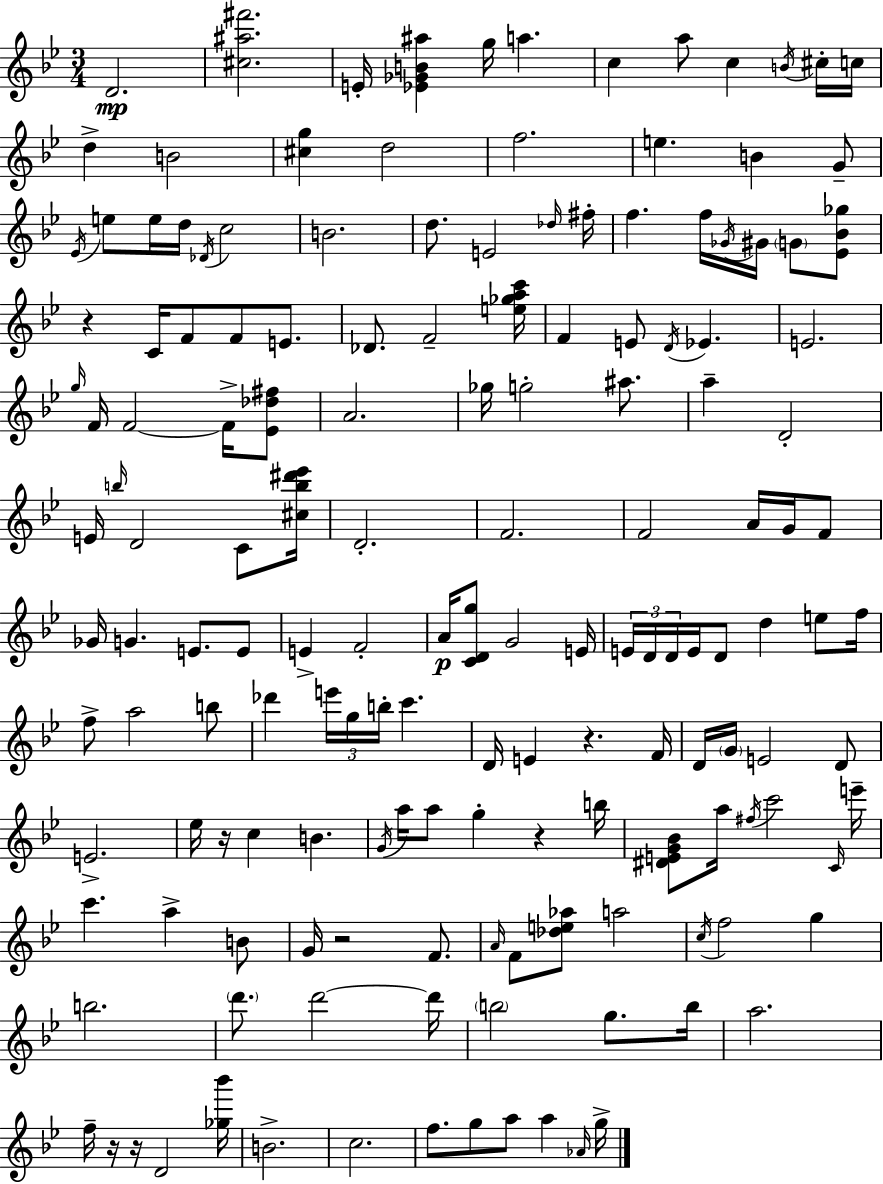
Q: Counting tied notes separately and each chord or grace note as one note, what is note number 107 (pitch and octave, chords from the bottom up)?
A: C5